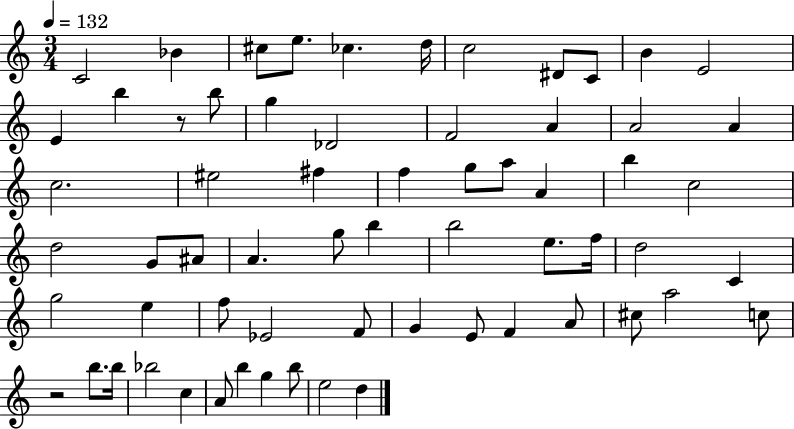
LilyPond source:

{
  \clef treble
  \numericTimeSignature
  \time 3/4
  \key c \major
  \tempo 4 = 132
  c'2 bes'4 | cis''8 e''8. ces''4. d''16 | c''2 dis'8 c'8 | b'4 e'2 | \break e'4 b''4 r8 b''8 | g''4 des'2 | f'2 a'4 | a'2 a'4 | \break c''2. | eis''2 fis''4 | f''4 g''8 a''8 a'4 | b''4 c''2 | \break d''2 g'8 ais'8 | a'4. g''8 b''4 | b''2 e''8. f''16 | d''2 c'4 | \break g''2 e''4 | f''8 ees'2 f'8 | g'4 e'8 f'4 a'8 | cis''8 a''2 c''8 | \break r2 b''8. b''16 | bes''2 c''4 | a'8 b''4 g''4 b''8 | e''2 d''4 | \break \bar "|."
}